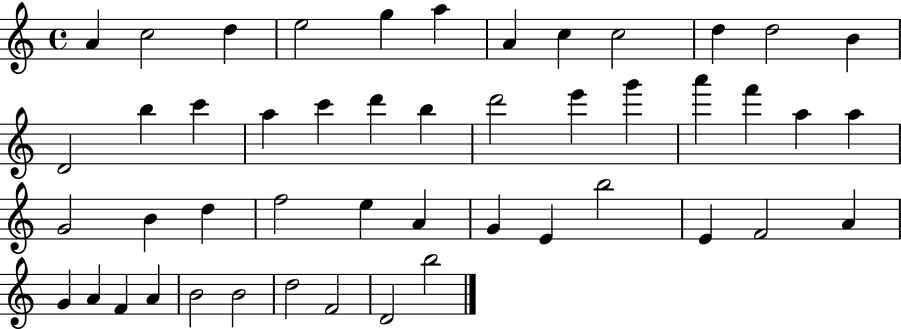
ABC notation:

X:1
T:
M:C
L:1/8
K:C
A2 c4 d2 | e4 g2 a2 | A2 c2 c4 | d2 d4 B2 |
D4 b2 c'2 | a2 c'2 d'2 b2 | d'4 e'2 g'2 | a'2 f'2 a2 a2 |
G4 B2 d2 | f4 e2 A2 | G2 E2 b4 | E2 F4 A2 |
G2 A2 F2 A2 | B4 B4 | d4 F4 | D4 b4 |]